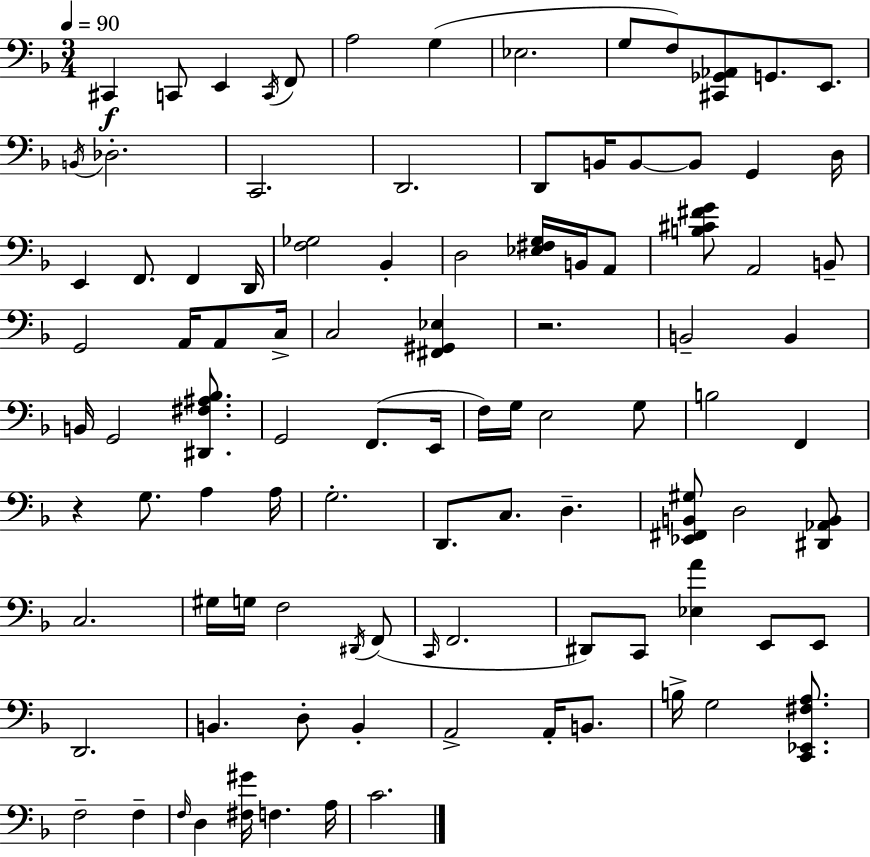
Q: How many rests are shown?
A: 2